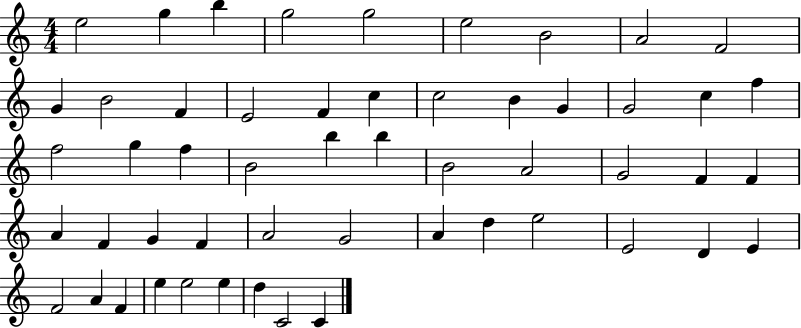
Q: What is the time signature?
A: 4/4